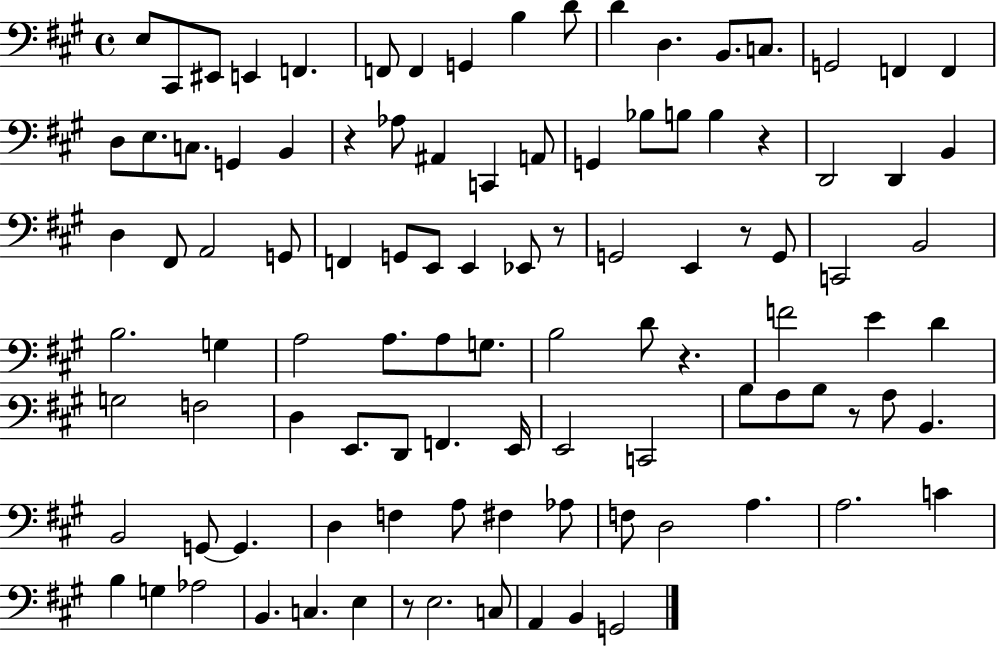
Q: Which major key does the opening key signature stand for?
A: A major